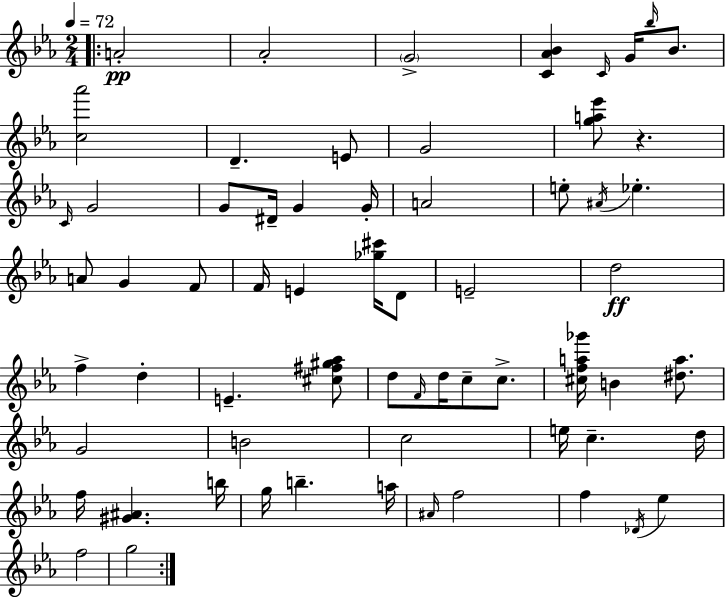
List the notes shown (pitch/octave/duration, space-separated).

A4/h Ab4/h G4/h [C4,Ab4,Bb4]/q {C4/s} G4/s {Bb5/s} Bb4/e. [C5,Ab6]/h D4/q. E4/e G4/h [G5,A5,Eb6]/e R/q. {C4/s} G4/h G4/e D#4/s G4/q G4/s A4/h E5/e {A#4/s} Eb5/q. A4/e G4/q F4/e F4/s E4/q [Gb5,C#6]/s D4/e E4/h D5/h F5/q D5/q E4/q. [C#5,F#5,G#5,Ab5]/e D5/e {F4/s} D5/s C5/e C5/e. [C#5,F5,A5,Gb6]/s B4/q [D#5,A5]/e. G4/h B4/h C5/h E5/s C5/q. D5/s F5/s [G#4,A#4]/q. B5/s G5/s B5/q. A5/s {A#4/s} F5/h F5/q {Db4/s} Eb5/q F5/h G5/h